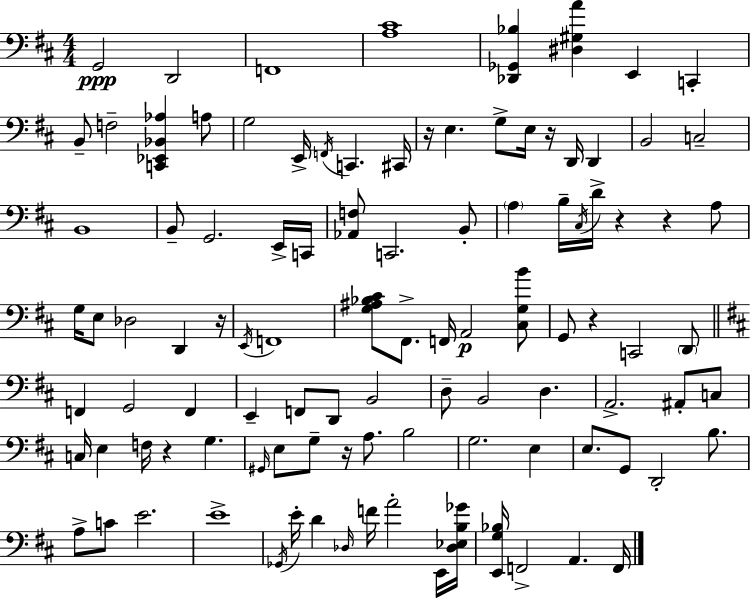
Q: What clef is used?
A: bass